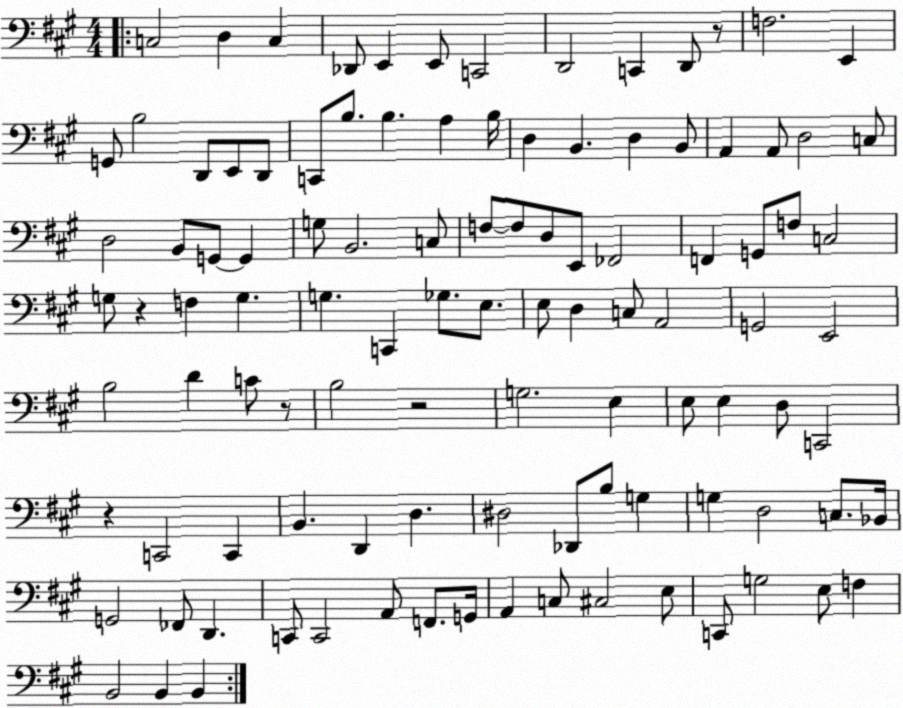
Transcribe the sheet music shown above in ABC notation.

X:1
T:
M:4/4
L:1/8
K:A clef=bass
|: =C,4 D,2 =C,2 | _D,, E,,2 E,, =C,,4 | D,,4 =C,,2 D,, z | =F,6 E,,2 |
=G,, B,4 D,, E,, D,, | =C,, B,3/2 B,3 A,2 B,/2 | D,2 B,,3 D,2 B,, | A,,2 A,, D,4 =C, |
D,4 B,, =G,,- =G,,2 | =G, B,,6 =C, | =F,- =F, D, E,, _F,,4 | =F,,2 =G,, =F, =C,4 |
=G, z2 =F,2 =G,3 | =G,3 =C,,2 _G,3/2 E,3/2 | E, D,2 =C, A,,4 | =G,,4 E,,4 |
B,4 D2 =C z | B,4 z4 | =G,6 E,2 | E, E,2 D, =C,,4 |
z2 =C,,4 =C,,2 | B,,3 D,,2 D,3 | ^D,4 _D,, B, =G,2 | =G,2 D,4 =C,3/2 _B,,/2 |
=G,,4 _F,, D,,3 | =C,, =C,,4 A,, =F,,3/2 =G,,/2 | A,,2 =C, ^C,4 E, | =C,, =G,4 E, =F,2 |
B,,4 B,,2 B,,2 :|